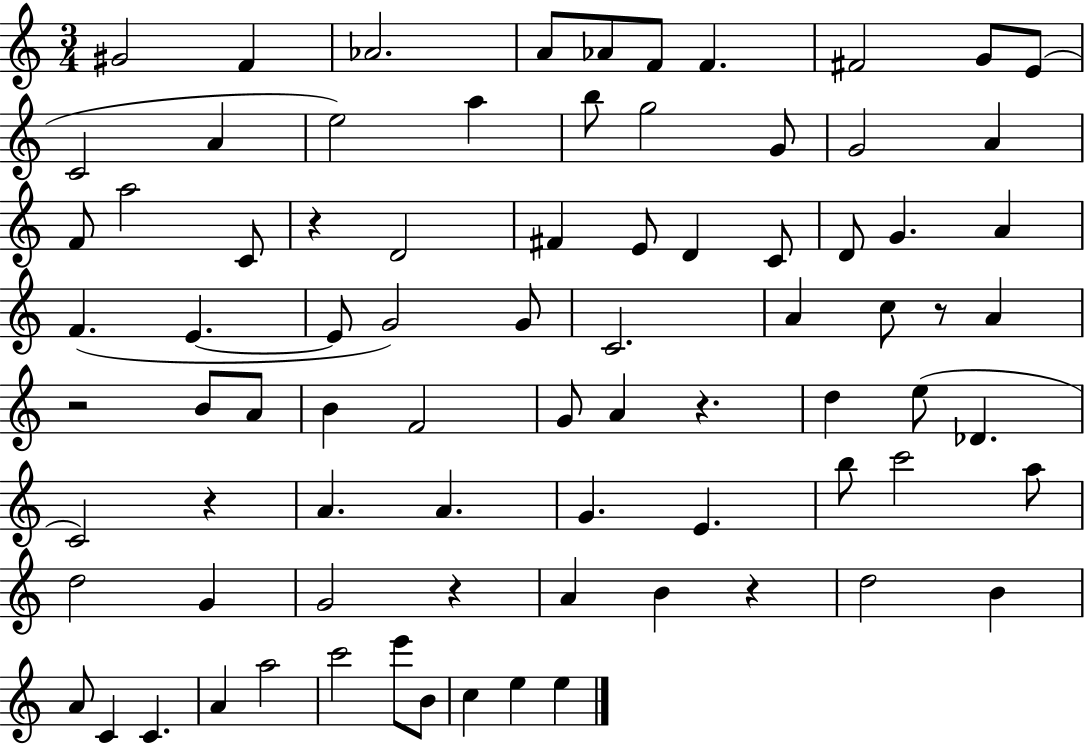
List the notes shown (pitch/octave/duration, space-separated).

G#4/h F4/q Ab4/h. A4/e Ab4/e F4/e F4/q. F#4/h G4/e E4/e C4/h A4/q E5/h A5/q B5/e G5/h G4/e G4/h A4/q F4/e A5/h C4/e R/q D4/h F#4/q E4/e D4/q C4/e D4/e G4/q. A4/q F4/q. E4/q. E4/e G4/h G4/e C4/h. A4/q C5/e R/e A4/q R/h B4/e A4/e B4/q F4/h G4/e A4/q R/q. D5/q E5/e Db4/q. C4/h R/q A4/q. A4/q. G4/q. E4/q. B5/e C6/h A5/e D5/h G4/q G4/h R/q A4/q B4/q R/q D5/h B4/q A4/e C4/q C4/q. A4/q A5/h C6/h E6/e B4/e C5/q E5/q E5/q